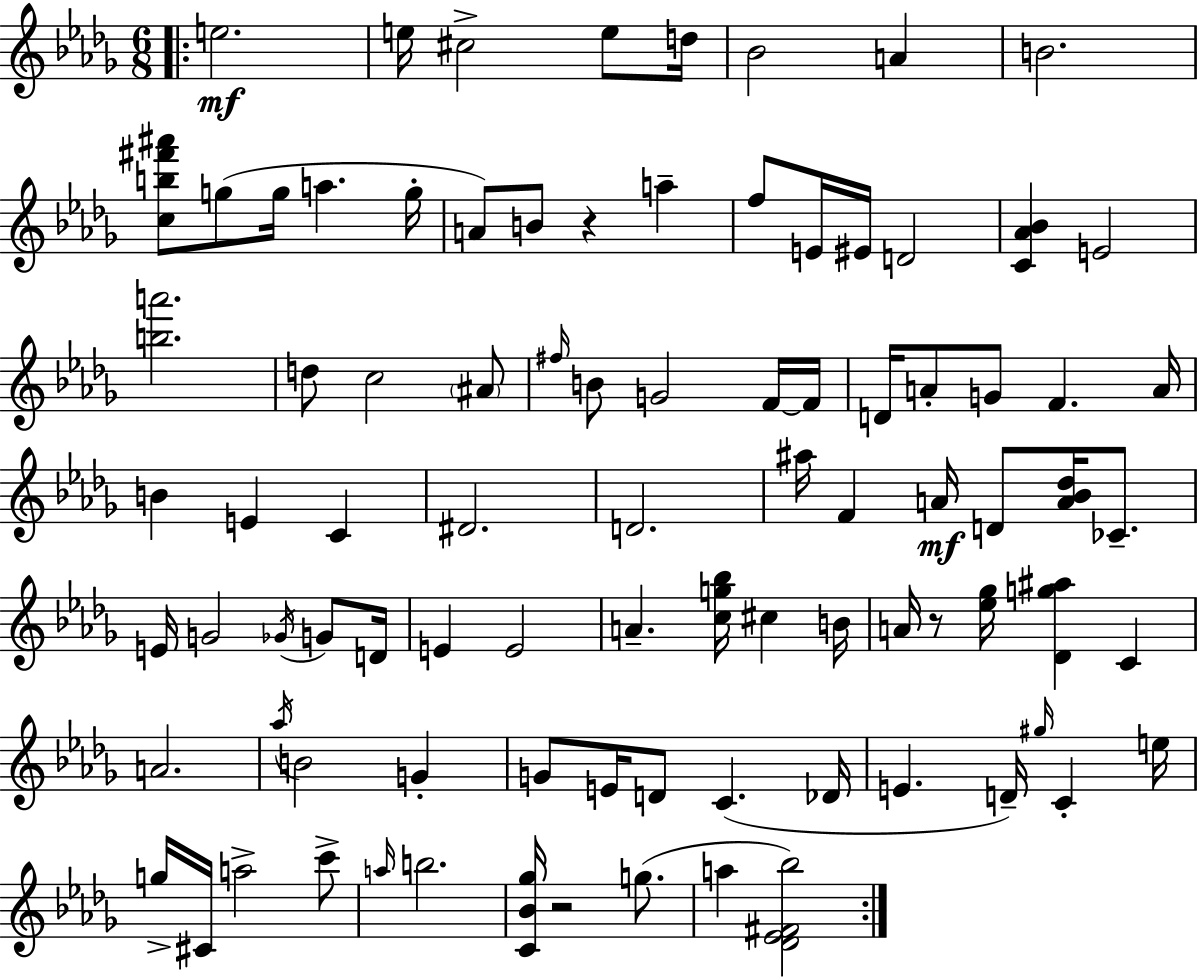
{
  \clef treble
  \numericTimeSignature
  \time 6/8
  \key bes \minor
  \repeat volta 2 { \bar ".|:" e''2.\mf | e''16 cis''2-> e''8 d''16 | bes'2 a'4 | b'2. | \break <c'' b'' fis''' ais'''>8 g''8( g''16 a''4. g''16-. | a'8) b'8 r4 a''4-- | f''8 e'16 eis'16 d'2 | <c' aes' bes'>4 e'2 | \break <b'' a'''>2. | d''8 c''2 \parenthesize ais'8 | \grace { fis''16 } b'8 g'2 f'16~ f'16 | d'16 a'8-. g'8 f'4. a'16 | \break b'4 e'4 c'4 | dis'2. | d'2. | ais''16 f'4 a'16\mf d'8 <a' bes' des''>16 ces'8.-- | \break e'16 g'2 \acciaccatura { ges'16 } g'8 d'16 | e'4 e'2 | a'4.-- <c'' g'' bes''>16 cis''4 b'16 | a'16 r8 <ees'' ges''>16 <des' g'' ais''>4 c'4 | \break a'2. | \acciaccatura { aes''16 } b'2 g'4-. | g'8 e'16 d'8 c'4.( des'16 | e'4. d'16--) \grace { gis''16 } c'4-. e''16 | \break g''16-> cis'16 a''2-> c'''8-> | \grace { a''16 } b''2. | <c' bes' ges''>16 r2 g''8.( | a''4 <des' ees' fis' bes''>2) | \break }
}